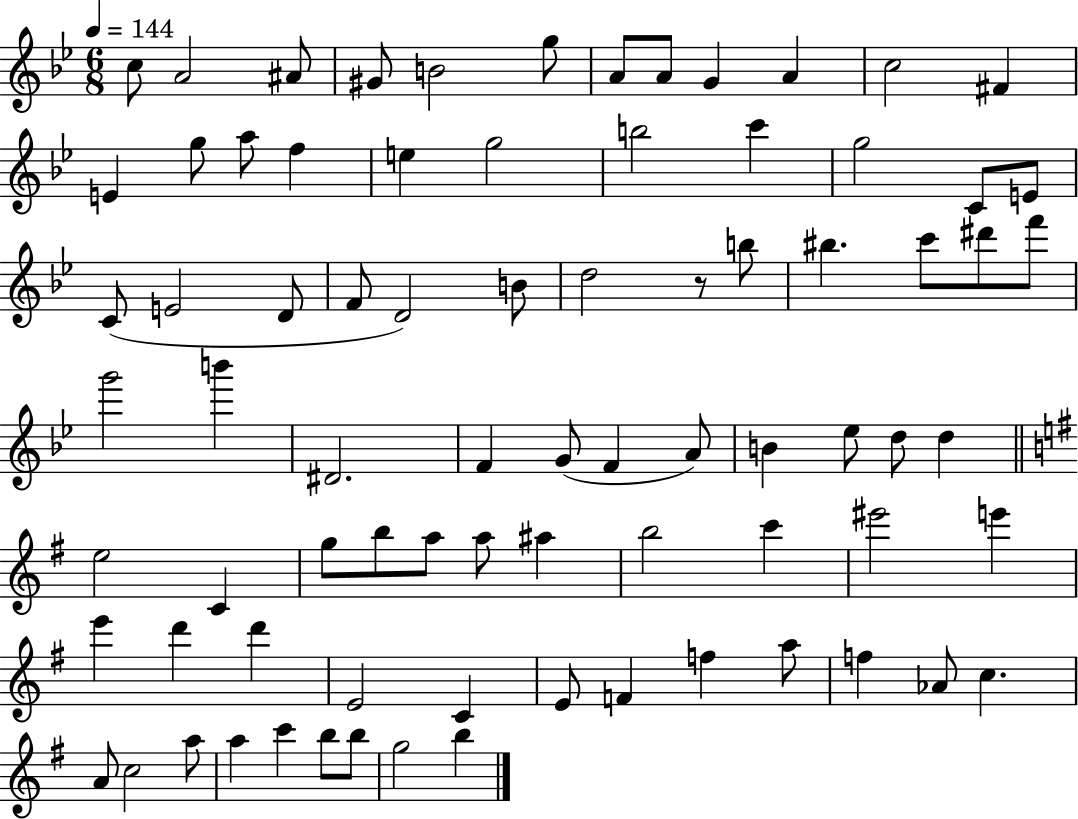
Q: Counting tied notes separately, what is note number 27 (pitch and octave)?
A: F4